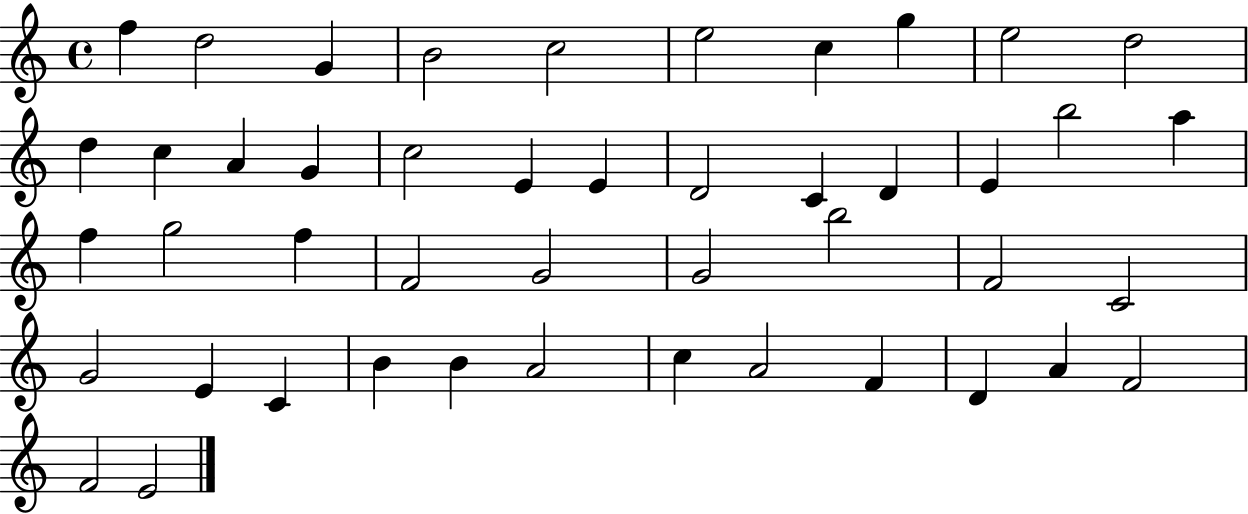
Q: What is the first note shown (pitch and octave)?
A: F5